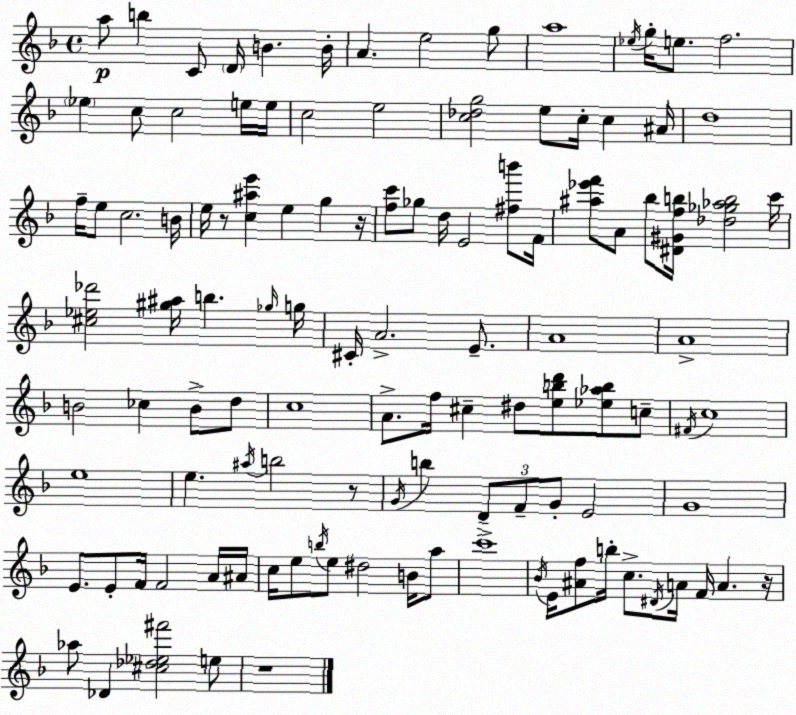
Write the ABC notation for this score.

X:1
T:
M:C
L:1/8
K:F
!p!a =b2 C D/2 =B3 .=B/2 | A3 e4 g | a8 | {/_e/2} .g/2 =e3/2 f6 |
_e2 c c4 =e/2 =e/2 | c4 e4 | [c_dg]4 e .c/2 c2 ^A/2 | d8 |
!tenuto!f/2 e c6 =B/2 | e/2 z [c^ae']2 e2 g2 z/2 | [fc'] _g d/2 E4 [^f=b'] =F/2 | [^a_e'f'] =A b [^D^Gf=b]/2 [_d_g_a=b]4 c'/2 |
[^c_e_d']4 [^g^a]/2 =b3 {_g/2} =g/2 | .^C/2 !accent!A6 !tenuto!E3/2 | A8 | !accent!A8 |
=B4 _c2 !accent!=B d | c8 | !accent!A3/2 f/2 !tenuto!^c2 ^d [e=b=d'] [_e_a=b] !tenuto!=c | {/^F/2} c8 |
e8 | e3 {/^a/2} =b4 z | {/G/2} =b2 (3!tenuto!D !tenuto!F .G E4 | G8 |
E3/2 .E F/2 F4 A/2 ^A/2 | c/2 e {/=b/2} e ^d4 =B/2 a | !accent!c'8 | {/B/2} E/2 [^Af] .=b/2 !accent!c3/2 {/^D/2} =A/2 F/2 =A3 z/2 |
_a _D2 [^c_d_e^f']4 =e | z8 |]